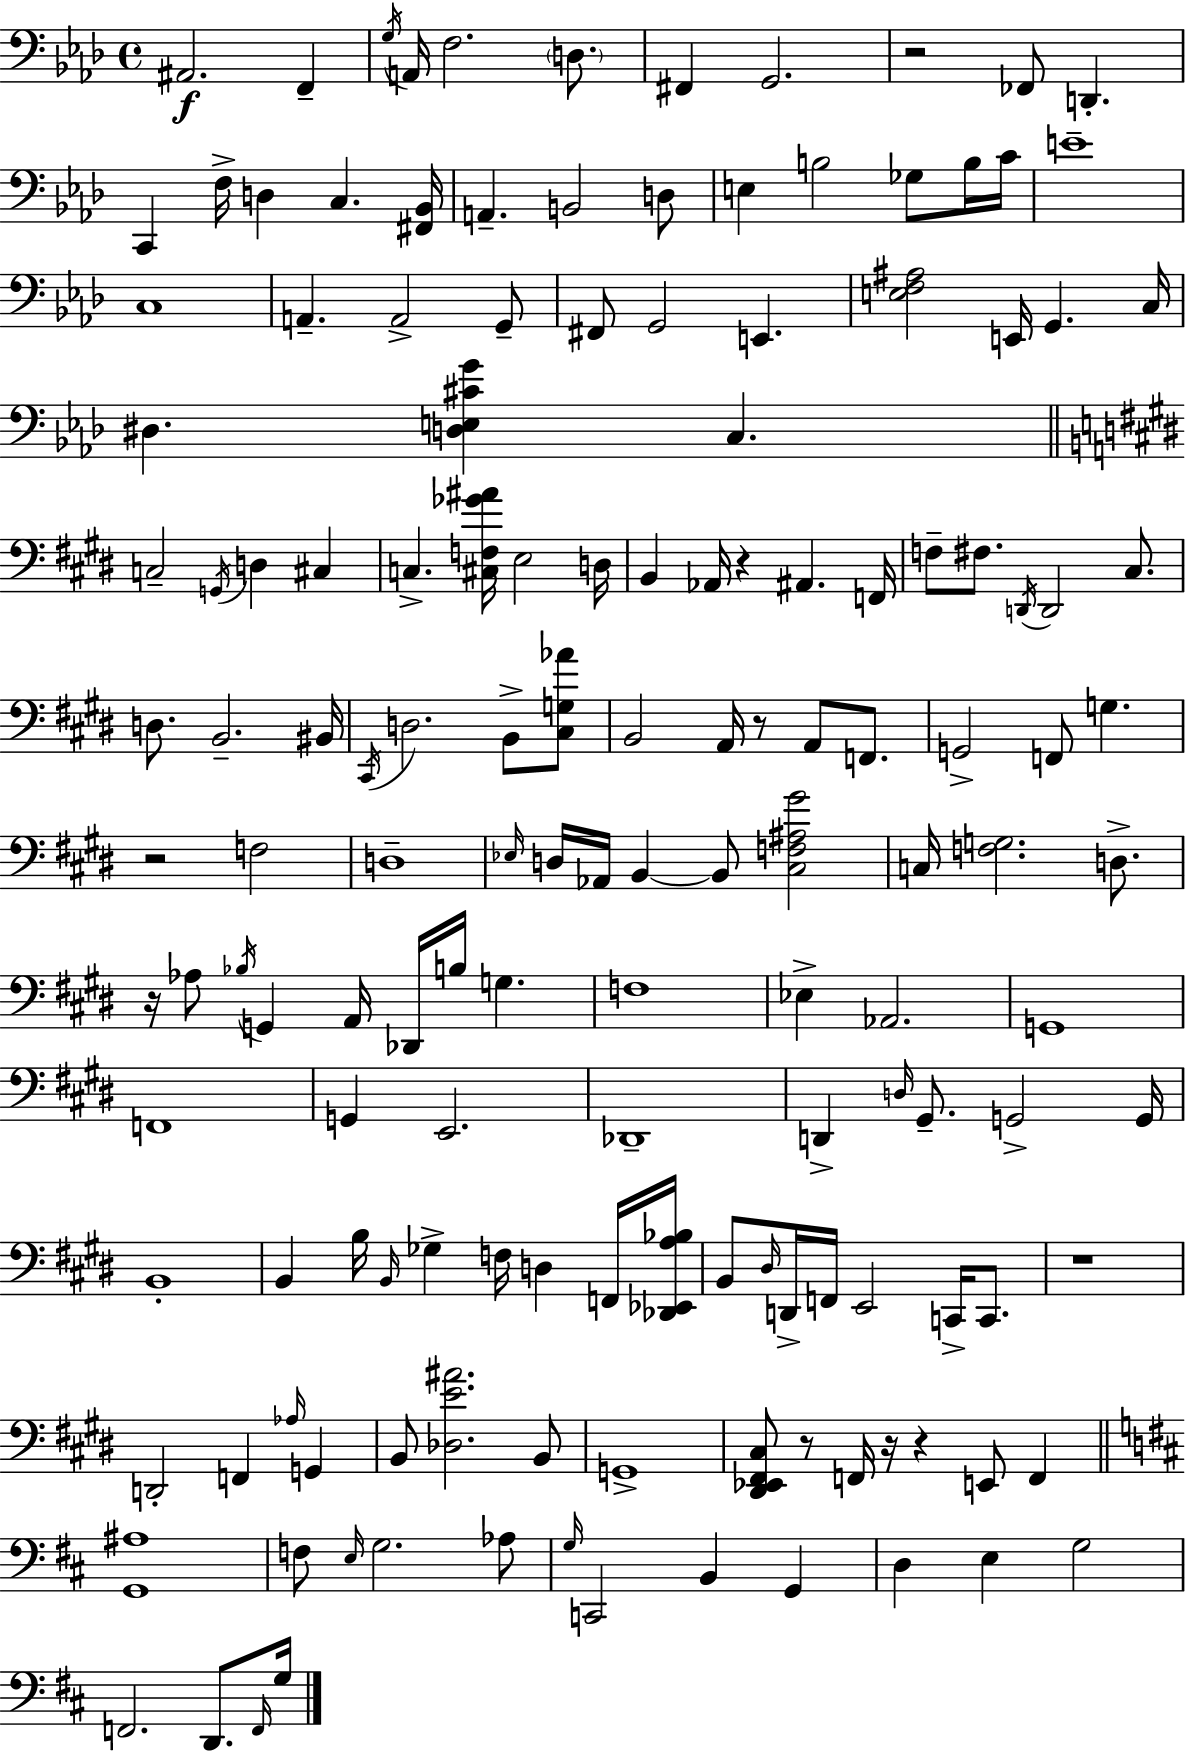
A#2/h. F2/q {G3/s} A2/s F3/h. D3/e. F#2/q G2/h. R/h Fb2/e D2/q. C2/q F3/s D3/q C3/q. [F#2,Bb2]/s A2/q. B2/h D3/e E3/q B3/h Gb3/e B3/s C4/s E4/w C3/w A2/q. A2/h G2/e F#2/e G2/h E2/q. [E3,F3,A#3]/h E2/s G2/q. C3/s D#3/q. [D3,E3,C#4,G4]/q C3/q. C3/h {G2/s} D3/q C#3/q C3/q. [C#3,F3,Gb4,A#4]/s E3/h D3/s B2/q Ab2/s R/q A#2/q. F2/s F3/e F#3/e. {D2/s} D2/h C#3/e. D3/e. B2/h. B#2/s {C#2/s} D3/h. B2/e [C#3,G3,Ab4]/e B2/h A2/s R/e A2/e F2/e. G2/h F2/e G3/q. R/h F3/h D3/w {Eb3/s} D3/s Ab2/s B2/q B2/e [C#3,F3,A#3,G#4]/h C3/s [F3,G3]/h. D3/e. R/s Ab3/e {Bb3/s} G2/q A2/s Db2/s B3/s G3/q. F3/w Eb3/q Ab2/h. G2/w F2/w G2/q E2/h. Db2/w D2/q {D3/s} G#2/e. G2/h G2/s B2/w B2/q B3/s {B2/s} Gb3/q F3/s D3/q F2/s [Db2,Eb2,A3,Bb3]/s B2/e {D#3/s} D2/s F2/s E2/h C2/s C2/e. R/w D2/h F2/q {Ab3/s} G2/q B2/e [Db3,E4,A#4]/h. B2/e G2/w [D#2,Eb2,F#2,C#3]/e R/e F2/s R/s R/q E2/e F2/q [G2,A#3]/w F3/e {E3/s} G3/h. Ab3/e {G3/s} C2/h B2/q G2/q D3/q E3/q G3/h F2/h. D2/e. {F2/s} G3/s